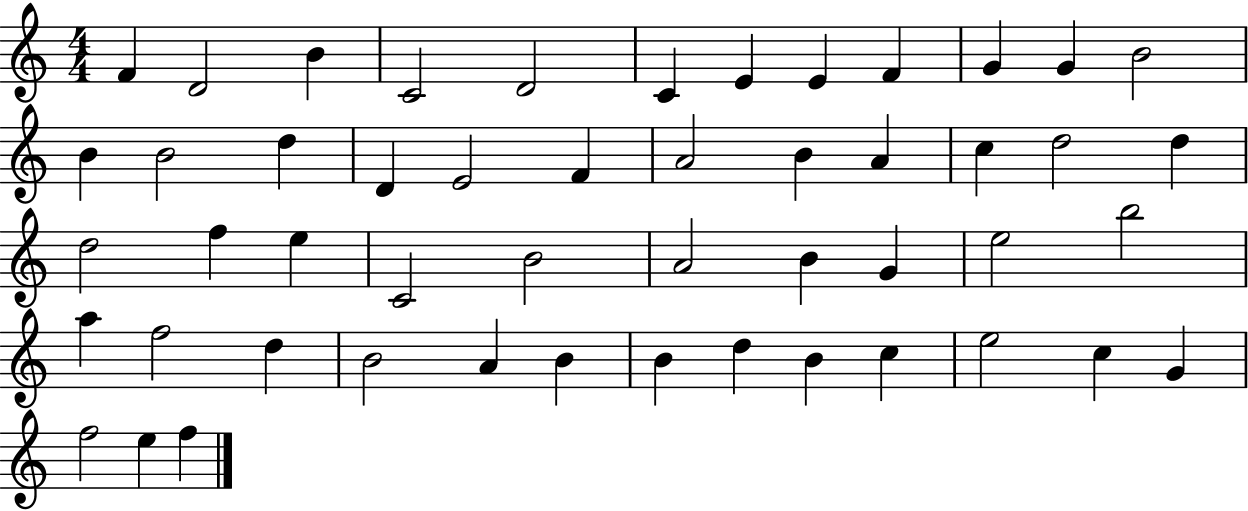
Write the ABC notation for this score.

X:1
T:
M:4/4
L:1/8
K:C
F2 D4 B2 | C4 D4 | C2 E2 E2 F2 | G2 G2 B4 |
B2 B4 d2 | D2 E4 F2 | A4 B2 A2 | c2 d4 d2 |
d4 f2 e2 | C4 B4 | A4 B2 G2 | e4 b4 |
a2 f4 d2 | B4 A2 B2 | B2 d2 B2 c2 | e4 c2 G2 |
f4 e2 f2 |]